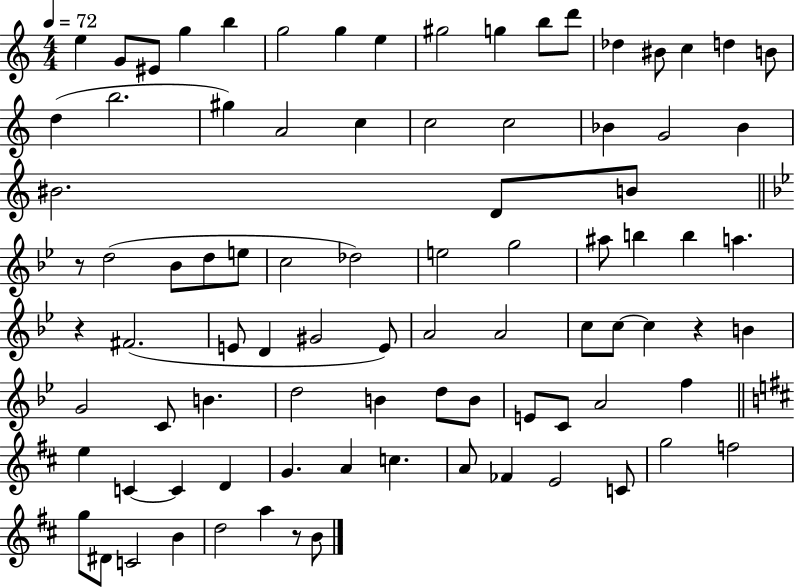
{
  \clef treble
  \numericTimeSignature
  \time 4/4
  \key c \major
  \tempo 4 = 72
  e''4 g'8 eis'8 g''4 b''4 | g''2 g''4 e''4 | gis''2 g''4 b''8 d'''8 | des''4 bis'8 c''4 d''4 b'8 | \break d''4( b''2. | gis''4) a'2 c''4 | c''2 c''2 | bes'4 g'2 bes'4 | \break bis'2. d'8 b'8 | \bar "||" \break \key bes \major r8 d''2( bes'8 d''8 e''8 | c''2 des''2) | e''2 g''2 | ais''8 b''4 b''4 a''4. | \break r4 fis'2.( | e'8 d'4 gis'2 e'8) | a'2 a'2 | c''8 c''8~ c''4 r4 b'4 | \break g'2 c'8 b'4. | d''2 b'4 d''8 b'8 | e'8 c'8 a'2 f''4 | \bar "||" \break \key b \minor e''4 c'4~ c'4 d'4 | g'4. a'4 c''4. | a'8 fes'4 e'2 c'8 | g''2 f''2 | \break g''8 dis'8 c'2 b'4 | d''2 a''4 r8 b'8 | \bar "|."
}